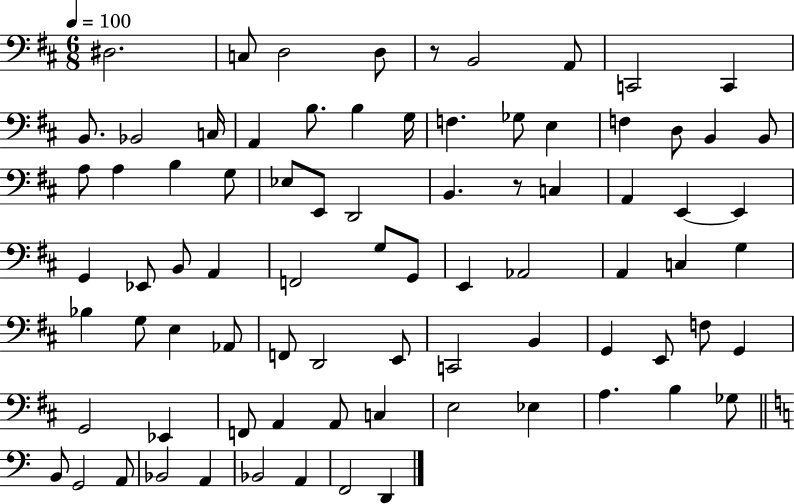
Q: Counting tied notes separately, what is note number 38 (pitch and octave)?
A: A2